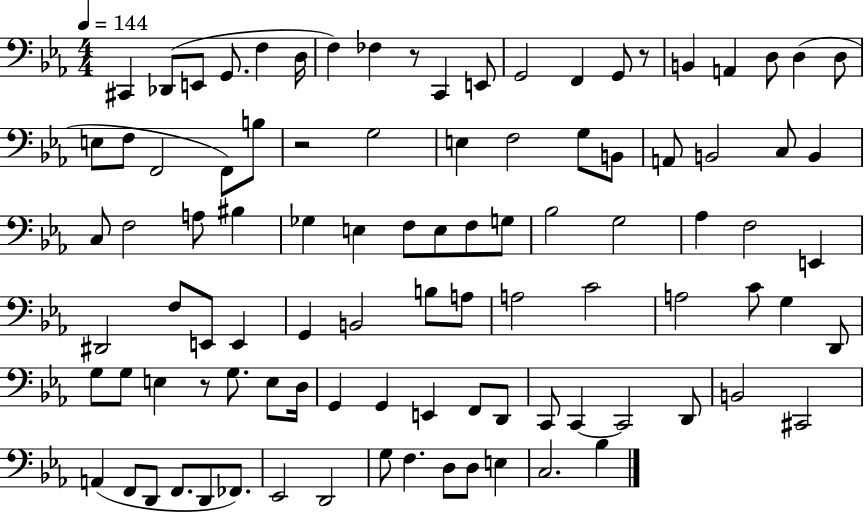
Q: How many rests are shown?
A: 4